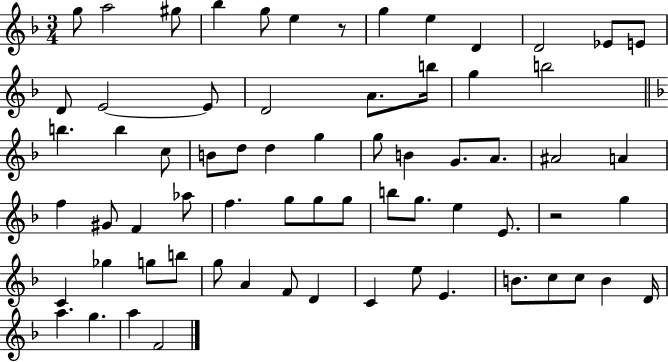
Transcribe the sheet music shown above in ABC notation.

X:1
T:
M:3/4
L:1/8
K:F
g a4 ^g | b2 g e2 z | g2 e2 D2 | D4 _E =E |
D E4- E | D4 A3/2 =b/2 | g2 =b4 ||
K:F
=b3 =b2 c | =B d d2 g2 | g =B2 G3/2 A3/2 | ^A4 =A2 |
f2 ^G F2 _a | f3 g g g | =b g3/2 e2 E3/2 | z4 g2 |
C2 _g2 =g =b | g A2 F D2 | C2 e E3 | =B3/2 c c =B2 D/2 |
a3 g3 | a2 F4 |]